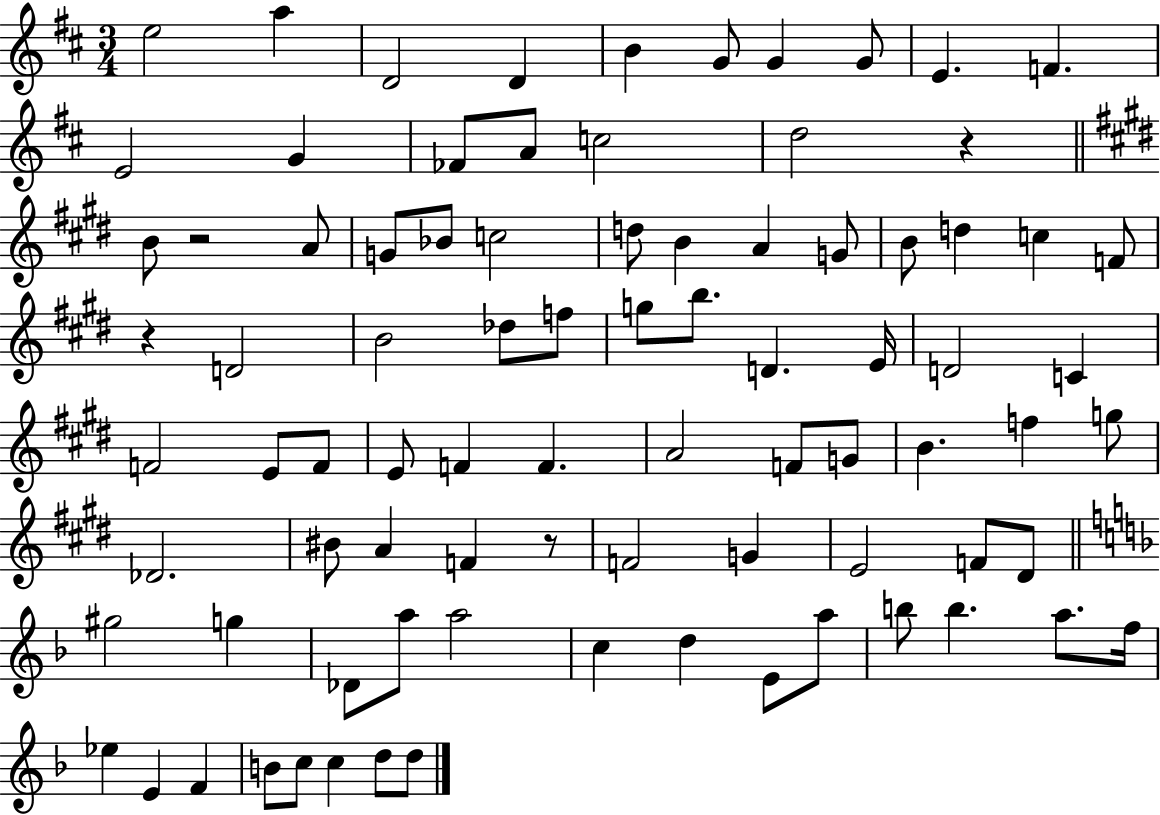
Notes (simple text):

E5/h A5/q D4/h D4/q B4/q G4/e G4/q G4/e E4/q. F4/q. E4/h G4/q Fb4/e A4/e C5/h D5/h R/q B4/e R/h A4/e G4/e Bb4/e C5/h D5/e B4/q A4/q G4/e B4/e D5/q C5/q F4/e R/q D4/h B4/h Db5/e F5/e G5/e B5/e. D4/q. E4/s D4/h C4/q F4/h E4/e F4/e E4/e F4/q F4/q. A4/h F4/e G4/e B4/q. F5/q G5/e Db4/h. B#4/e A4/q F4/q R/e F4/h G4/q E4/h F4/e D#4/e G#5/h G5/q Db4/e A5/e A5/h C5/q D5/q E4/e A5/e B5/e B5/q. A5/e. F5/s Eb5/q E4/q F4/q B4/e C5/e C5/q D5/e D5/e